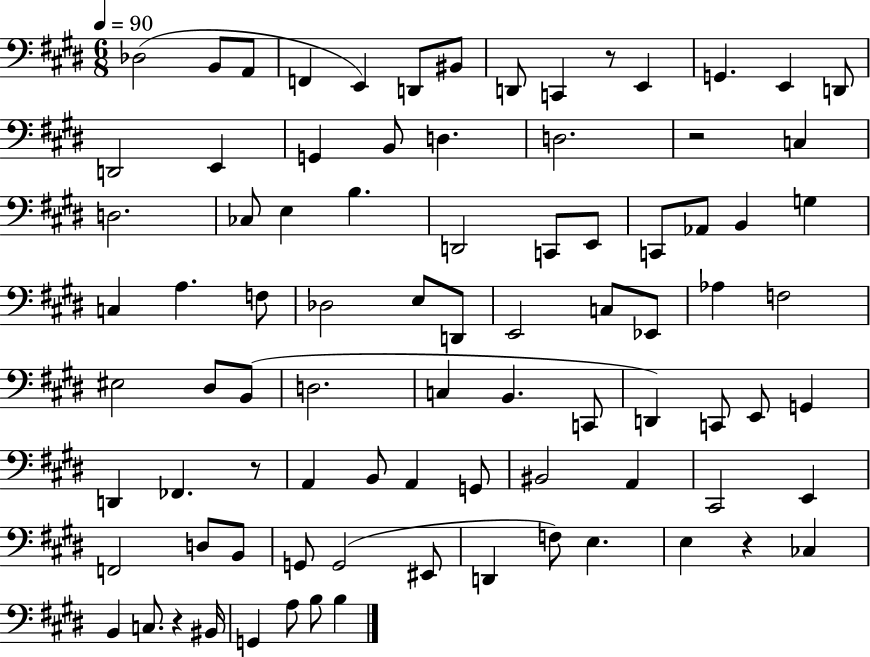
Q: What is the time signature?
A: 6/8